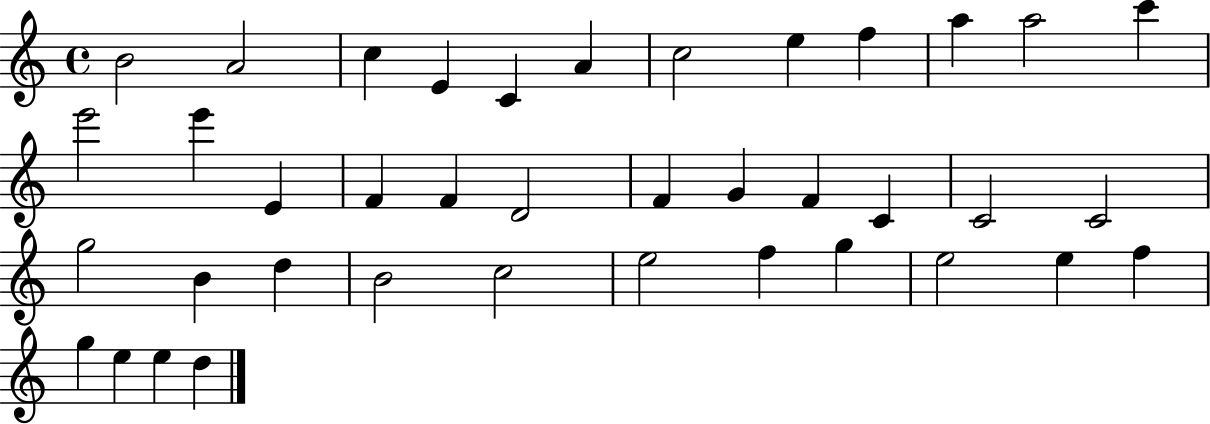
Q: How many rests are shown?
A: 0